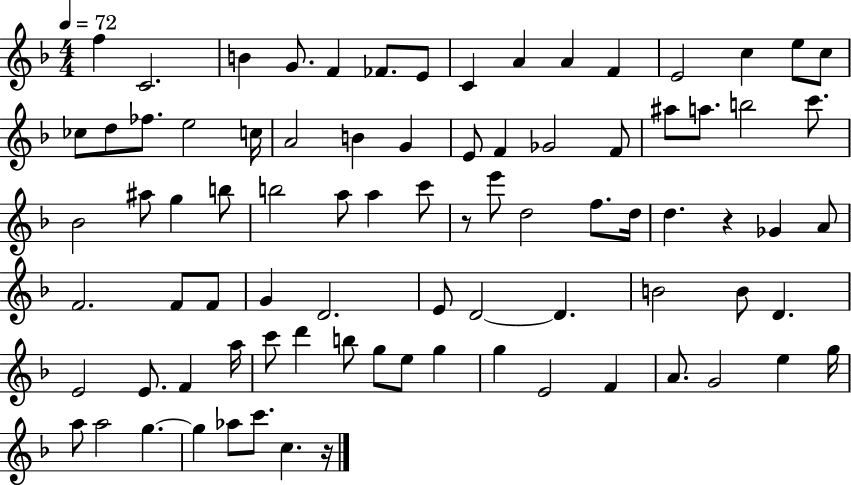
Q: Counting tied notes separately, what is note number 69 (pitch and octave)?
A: E4